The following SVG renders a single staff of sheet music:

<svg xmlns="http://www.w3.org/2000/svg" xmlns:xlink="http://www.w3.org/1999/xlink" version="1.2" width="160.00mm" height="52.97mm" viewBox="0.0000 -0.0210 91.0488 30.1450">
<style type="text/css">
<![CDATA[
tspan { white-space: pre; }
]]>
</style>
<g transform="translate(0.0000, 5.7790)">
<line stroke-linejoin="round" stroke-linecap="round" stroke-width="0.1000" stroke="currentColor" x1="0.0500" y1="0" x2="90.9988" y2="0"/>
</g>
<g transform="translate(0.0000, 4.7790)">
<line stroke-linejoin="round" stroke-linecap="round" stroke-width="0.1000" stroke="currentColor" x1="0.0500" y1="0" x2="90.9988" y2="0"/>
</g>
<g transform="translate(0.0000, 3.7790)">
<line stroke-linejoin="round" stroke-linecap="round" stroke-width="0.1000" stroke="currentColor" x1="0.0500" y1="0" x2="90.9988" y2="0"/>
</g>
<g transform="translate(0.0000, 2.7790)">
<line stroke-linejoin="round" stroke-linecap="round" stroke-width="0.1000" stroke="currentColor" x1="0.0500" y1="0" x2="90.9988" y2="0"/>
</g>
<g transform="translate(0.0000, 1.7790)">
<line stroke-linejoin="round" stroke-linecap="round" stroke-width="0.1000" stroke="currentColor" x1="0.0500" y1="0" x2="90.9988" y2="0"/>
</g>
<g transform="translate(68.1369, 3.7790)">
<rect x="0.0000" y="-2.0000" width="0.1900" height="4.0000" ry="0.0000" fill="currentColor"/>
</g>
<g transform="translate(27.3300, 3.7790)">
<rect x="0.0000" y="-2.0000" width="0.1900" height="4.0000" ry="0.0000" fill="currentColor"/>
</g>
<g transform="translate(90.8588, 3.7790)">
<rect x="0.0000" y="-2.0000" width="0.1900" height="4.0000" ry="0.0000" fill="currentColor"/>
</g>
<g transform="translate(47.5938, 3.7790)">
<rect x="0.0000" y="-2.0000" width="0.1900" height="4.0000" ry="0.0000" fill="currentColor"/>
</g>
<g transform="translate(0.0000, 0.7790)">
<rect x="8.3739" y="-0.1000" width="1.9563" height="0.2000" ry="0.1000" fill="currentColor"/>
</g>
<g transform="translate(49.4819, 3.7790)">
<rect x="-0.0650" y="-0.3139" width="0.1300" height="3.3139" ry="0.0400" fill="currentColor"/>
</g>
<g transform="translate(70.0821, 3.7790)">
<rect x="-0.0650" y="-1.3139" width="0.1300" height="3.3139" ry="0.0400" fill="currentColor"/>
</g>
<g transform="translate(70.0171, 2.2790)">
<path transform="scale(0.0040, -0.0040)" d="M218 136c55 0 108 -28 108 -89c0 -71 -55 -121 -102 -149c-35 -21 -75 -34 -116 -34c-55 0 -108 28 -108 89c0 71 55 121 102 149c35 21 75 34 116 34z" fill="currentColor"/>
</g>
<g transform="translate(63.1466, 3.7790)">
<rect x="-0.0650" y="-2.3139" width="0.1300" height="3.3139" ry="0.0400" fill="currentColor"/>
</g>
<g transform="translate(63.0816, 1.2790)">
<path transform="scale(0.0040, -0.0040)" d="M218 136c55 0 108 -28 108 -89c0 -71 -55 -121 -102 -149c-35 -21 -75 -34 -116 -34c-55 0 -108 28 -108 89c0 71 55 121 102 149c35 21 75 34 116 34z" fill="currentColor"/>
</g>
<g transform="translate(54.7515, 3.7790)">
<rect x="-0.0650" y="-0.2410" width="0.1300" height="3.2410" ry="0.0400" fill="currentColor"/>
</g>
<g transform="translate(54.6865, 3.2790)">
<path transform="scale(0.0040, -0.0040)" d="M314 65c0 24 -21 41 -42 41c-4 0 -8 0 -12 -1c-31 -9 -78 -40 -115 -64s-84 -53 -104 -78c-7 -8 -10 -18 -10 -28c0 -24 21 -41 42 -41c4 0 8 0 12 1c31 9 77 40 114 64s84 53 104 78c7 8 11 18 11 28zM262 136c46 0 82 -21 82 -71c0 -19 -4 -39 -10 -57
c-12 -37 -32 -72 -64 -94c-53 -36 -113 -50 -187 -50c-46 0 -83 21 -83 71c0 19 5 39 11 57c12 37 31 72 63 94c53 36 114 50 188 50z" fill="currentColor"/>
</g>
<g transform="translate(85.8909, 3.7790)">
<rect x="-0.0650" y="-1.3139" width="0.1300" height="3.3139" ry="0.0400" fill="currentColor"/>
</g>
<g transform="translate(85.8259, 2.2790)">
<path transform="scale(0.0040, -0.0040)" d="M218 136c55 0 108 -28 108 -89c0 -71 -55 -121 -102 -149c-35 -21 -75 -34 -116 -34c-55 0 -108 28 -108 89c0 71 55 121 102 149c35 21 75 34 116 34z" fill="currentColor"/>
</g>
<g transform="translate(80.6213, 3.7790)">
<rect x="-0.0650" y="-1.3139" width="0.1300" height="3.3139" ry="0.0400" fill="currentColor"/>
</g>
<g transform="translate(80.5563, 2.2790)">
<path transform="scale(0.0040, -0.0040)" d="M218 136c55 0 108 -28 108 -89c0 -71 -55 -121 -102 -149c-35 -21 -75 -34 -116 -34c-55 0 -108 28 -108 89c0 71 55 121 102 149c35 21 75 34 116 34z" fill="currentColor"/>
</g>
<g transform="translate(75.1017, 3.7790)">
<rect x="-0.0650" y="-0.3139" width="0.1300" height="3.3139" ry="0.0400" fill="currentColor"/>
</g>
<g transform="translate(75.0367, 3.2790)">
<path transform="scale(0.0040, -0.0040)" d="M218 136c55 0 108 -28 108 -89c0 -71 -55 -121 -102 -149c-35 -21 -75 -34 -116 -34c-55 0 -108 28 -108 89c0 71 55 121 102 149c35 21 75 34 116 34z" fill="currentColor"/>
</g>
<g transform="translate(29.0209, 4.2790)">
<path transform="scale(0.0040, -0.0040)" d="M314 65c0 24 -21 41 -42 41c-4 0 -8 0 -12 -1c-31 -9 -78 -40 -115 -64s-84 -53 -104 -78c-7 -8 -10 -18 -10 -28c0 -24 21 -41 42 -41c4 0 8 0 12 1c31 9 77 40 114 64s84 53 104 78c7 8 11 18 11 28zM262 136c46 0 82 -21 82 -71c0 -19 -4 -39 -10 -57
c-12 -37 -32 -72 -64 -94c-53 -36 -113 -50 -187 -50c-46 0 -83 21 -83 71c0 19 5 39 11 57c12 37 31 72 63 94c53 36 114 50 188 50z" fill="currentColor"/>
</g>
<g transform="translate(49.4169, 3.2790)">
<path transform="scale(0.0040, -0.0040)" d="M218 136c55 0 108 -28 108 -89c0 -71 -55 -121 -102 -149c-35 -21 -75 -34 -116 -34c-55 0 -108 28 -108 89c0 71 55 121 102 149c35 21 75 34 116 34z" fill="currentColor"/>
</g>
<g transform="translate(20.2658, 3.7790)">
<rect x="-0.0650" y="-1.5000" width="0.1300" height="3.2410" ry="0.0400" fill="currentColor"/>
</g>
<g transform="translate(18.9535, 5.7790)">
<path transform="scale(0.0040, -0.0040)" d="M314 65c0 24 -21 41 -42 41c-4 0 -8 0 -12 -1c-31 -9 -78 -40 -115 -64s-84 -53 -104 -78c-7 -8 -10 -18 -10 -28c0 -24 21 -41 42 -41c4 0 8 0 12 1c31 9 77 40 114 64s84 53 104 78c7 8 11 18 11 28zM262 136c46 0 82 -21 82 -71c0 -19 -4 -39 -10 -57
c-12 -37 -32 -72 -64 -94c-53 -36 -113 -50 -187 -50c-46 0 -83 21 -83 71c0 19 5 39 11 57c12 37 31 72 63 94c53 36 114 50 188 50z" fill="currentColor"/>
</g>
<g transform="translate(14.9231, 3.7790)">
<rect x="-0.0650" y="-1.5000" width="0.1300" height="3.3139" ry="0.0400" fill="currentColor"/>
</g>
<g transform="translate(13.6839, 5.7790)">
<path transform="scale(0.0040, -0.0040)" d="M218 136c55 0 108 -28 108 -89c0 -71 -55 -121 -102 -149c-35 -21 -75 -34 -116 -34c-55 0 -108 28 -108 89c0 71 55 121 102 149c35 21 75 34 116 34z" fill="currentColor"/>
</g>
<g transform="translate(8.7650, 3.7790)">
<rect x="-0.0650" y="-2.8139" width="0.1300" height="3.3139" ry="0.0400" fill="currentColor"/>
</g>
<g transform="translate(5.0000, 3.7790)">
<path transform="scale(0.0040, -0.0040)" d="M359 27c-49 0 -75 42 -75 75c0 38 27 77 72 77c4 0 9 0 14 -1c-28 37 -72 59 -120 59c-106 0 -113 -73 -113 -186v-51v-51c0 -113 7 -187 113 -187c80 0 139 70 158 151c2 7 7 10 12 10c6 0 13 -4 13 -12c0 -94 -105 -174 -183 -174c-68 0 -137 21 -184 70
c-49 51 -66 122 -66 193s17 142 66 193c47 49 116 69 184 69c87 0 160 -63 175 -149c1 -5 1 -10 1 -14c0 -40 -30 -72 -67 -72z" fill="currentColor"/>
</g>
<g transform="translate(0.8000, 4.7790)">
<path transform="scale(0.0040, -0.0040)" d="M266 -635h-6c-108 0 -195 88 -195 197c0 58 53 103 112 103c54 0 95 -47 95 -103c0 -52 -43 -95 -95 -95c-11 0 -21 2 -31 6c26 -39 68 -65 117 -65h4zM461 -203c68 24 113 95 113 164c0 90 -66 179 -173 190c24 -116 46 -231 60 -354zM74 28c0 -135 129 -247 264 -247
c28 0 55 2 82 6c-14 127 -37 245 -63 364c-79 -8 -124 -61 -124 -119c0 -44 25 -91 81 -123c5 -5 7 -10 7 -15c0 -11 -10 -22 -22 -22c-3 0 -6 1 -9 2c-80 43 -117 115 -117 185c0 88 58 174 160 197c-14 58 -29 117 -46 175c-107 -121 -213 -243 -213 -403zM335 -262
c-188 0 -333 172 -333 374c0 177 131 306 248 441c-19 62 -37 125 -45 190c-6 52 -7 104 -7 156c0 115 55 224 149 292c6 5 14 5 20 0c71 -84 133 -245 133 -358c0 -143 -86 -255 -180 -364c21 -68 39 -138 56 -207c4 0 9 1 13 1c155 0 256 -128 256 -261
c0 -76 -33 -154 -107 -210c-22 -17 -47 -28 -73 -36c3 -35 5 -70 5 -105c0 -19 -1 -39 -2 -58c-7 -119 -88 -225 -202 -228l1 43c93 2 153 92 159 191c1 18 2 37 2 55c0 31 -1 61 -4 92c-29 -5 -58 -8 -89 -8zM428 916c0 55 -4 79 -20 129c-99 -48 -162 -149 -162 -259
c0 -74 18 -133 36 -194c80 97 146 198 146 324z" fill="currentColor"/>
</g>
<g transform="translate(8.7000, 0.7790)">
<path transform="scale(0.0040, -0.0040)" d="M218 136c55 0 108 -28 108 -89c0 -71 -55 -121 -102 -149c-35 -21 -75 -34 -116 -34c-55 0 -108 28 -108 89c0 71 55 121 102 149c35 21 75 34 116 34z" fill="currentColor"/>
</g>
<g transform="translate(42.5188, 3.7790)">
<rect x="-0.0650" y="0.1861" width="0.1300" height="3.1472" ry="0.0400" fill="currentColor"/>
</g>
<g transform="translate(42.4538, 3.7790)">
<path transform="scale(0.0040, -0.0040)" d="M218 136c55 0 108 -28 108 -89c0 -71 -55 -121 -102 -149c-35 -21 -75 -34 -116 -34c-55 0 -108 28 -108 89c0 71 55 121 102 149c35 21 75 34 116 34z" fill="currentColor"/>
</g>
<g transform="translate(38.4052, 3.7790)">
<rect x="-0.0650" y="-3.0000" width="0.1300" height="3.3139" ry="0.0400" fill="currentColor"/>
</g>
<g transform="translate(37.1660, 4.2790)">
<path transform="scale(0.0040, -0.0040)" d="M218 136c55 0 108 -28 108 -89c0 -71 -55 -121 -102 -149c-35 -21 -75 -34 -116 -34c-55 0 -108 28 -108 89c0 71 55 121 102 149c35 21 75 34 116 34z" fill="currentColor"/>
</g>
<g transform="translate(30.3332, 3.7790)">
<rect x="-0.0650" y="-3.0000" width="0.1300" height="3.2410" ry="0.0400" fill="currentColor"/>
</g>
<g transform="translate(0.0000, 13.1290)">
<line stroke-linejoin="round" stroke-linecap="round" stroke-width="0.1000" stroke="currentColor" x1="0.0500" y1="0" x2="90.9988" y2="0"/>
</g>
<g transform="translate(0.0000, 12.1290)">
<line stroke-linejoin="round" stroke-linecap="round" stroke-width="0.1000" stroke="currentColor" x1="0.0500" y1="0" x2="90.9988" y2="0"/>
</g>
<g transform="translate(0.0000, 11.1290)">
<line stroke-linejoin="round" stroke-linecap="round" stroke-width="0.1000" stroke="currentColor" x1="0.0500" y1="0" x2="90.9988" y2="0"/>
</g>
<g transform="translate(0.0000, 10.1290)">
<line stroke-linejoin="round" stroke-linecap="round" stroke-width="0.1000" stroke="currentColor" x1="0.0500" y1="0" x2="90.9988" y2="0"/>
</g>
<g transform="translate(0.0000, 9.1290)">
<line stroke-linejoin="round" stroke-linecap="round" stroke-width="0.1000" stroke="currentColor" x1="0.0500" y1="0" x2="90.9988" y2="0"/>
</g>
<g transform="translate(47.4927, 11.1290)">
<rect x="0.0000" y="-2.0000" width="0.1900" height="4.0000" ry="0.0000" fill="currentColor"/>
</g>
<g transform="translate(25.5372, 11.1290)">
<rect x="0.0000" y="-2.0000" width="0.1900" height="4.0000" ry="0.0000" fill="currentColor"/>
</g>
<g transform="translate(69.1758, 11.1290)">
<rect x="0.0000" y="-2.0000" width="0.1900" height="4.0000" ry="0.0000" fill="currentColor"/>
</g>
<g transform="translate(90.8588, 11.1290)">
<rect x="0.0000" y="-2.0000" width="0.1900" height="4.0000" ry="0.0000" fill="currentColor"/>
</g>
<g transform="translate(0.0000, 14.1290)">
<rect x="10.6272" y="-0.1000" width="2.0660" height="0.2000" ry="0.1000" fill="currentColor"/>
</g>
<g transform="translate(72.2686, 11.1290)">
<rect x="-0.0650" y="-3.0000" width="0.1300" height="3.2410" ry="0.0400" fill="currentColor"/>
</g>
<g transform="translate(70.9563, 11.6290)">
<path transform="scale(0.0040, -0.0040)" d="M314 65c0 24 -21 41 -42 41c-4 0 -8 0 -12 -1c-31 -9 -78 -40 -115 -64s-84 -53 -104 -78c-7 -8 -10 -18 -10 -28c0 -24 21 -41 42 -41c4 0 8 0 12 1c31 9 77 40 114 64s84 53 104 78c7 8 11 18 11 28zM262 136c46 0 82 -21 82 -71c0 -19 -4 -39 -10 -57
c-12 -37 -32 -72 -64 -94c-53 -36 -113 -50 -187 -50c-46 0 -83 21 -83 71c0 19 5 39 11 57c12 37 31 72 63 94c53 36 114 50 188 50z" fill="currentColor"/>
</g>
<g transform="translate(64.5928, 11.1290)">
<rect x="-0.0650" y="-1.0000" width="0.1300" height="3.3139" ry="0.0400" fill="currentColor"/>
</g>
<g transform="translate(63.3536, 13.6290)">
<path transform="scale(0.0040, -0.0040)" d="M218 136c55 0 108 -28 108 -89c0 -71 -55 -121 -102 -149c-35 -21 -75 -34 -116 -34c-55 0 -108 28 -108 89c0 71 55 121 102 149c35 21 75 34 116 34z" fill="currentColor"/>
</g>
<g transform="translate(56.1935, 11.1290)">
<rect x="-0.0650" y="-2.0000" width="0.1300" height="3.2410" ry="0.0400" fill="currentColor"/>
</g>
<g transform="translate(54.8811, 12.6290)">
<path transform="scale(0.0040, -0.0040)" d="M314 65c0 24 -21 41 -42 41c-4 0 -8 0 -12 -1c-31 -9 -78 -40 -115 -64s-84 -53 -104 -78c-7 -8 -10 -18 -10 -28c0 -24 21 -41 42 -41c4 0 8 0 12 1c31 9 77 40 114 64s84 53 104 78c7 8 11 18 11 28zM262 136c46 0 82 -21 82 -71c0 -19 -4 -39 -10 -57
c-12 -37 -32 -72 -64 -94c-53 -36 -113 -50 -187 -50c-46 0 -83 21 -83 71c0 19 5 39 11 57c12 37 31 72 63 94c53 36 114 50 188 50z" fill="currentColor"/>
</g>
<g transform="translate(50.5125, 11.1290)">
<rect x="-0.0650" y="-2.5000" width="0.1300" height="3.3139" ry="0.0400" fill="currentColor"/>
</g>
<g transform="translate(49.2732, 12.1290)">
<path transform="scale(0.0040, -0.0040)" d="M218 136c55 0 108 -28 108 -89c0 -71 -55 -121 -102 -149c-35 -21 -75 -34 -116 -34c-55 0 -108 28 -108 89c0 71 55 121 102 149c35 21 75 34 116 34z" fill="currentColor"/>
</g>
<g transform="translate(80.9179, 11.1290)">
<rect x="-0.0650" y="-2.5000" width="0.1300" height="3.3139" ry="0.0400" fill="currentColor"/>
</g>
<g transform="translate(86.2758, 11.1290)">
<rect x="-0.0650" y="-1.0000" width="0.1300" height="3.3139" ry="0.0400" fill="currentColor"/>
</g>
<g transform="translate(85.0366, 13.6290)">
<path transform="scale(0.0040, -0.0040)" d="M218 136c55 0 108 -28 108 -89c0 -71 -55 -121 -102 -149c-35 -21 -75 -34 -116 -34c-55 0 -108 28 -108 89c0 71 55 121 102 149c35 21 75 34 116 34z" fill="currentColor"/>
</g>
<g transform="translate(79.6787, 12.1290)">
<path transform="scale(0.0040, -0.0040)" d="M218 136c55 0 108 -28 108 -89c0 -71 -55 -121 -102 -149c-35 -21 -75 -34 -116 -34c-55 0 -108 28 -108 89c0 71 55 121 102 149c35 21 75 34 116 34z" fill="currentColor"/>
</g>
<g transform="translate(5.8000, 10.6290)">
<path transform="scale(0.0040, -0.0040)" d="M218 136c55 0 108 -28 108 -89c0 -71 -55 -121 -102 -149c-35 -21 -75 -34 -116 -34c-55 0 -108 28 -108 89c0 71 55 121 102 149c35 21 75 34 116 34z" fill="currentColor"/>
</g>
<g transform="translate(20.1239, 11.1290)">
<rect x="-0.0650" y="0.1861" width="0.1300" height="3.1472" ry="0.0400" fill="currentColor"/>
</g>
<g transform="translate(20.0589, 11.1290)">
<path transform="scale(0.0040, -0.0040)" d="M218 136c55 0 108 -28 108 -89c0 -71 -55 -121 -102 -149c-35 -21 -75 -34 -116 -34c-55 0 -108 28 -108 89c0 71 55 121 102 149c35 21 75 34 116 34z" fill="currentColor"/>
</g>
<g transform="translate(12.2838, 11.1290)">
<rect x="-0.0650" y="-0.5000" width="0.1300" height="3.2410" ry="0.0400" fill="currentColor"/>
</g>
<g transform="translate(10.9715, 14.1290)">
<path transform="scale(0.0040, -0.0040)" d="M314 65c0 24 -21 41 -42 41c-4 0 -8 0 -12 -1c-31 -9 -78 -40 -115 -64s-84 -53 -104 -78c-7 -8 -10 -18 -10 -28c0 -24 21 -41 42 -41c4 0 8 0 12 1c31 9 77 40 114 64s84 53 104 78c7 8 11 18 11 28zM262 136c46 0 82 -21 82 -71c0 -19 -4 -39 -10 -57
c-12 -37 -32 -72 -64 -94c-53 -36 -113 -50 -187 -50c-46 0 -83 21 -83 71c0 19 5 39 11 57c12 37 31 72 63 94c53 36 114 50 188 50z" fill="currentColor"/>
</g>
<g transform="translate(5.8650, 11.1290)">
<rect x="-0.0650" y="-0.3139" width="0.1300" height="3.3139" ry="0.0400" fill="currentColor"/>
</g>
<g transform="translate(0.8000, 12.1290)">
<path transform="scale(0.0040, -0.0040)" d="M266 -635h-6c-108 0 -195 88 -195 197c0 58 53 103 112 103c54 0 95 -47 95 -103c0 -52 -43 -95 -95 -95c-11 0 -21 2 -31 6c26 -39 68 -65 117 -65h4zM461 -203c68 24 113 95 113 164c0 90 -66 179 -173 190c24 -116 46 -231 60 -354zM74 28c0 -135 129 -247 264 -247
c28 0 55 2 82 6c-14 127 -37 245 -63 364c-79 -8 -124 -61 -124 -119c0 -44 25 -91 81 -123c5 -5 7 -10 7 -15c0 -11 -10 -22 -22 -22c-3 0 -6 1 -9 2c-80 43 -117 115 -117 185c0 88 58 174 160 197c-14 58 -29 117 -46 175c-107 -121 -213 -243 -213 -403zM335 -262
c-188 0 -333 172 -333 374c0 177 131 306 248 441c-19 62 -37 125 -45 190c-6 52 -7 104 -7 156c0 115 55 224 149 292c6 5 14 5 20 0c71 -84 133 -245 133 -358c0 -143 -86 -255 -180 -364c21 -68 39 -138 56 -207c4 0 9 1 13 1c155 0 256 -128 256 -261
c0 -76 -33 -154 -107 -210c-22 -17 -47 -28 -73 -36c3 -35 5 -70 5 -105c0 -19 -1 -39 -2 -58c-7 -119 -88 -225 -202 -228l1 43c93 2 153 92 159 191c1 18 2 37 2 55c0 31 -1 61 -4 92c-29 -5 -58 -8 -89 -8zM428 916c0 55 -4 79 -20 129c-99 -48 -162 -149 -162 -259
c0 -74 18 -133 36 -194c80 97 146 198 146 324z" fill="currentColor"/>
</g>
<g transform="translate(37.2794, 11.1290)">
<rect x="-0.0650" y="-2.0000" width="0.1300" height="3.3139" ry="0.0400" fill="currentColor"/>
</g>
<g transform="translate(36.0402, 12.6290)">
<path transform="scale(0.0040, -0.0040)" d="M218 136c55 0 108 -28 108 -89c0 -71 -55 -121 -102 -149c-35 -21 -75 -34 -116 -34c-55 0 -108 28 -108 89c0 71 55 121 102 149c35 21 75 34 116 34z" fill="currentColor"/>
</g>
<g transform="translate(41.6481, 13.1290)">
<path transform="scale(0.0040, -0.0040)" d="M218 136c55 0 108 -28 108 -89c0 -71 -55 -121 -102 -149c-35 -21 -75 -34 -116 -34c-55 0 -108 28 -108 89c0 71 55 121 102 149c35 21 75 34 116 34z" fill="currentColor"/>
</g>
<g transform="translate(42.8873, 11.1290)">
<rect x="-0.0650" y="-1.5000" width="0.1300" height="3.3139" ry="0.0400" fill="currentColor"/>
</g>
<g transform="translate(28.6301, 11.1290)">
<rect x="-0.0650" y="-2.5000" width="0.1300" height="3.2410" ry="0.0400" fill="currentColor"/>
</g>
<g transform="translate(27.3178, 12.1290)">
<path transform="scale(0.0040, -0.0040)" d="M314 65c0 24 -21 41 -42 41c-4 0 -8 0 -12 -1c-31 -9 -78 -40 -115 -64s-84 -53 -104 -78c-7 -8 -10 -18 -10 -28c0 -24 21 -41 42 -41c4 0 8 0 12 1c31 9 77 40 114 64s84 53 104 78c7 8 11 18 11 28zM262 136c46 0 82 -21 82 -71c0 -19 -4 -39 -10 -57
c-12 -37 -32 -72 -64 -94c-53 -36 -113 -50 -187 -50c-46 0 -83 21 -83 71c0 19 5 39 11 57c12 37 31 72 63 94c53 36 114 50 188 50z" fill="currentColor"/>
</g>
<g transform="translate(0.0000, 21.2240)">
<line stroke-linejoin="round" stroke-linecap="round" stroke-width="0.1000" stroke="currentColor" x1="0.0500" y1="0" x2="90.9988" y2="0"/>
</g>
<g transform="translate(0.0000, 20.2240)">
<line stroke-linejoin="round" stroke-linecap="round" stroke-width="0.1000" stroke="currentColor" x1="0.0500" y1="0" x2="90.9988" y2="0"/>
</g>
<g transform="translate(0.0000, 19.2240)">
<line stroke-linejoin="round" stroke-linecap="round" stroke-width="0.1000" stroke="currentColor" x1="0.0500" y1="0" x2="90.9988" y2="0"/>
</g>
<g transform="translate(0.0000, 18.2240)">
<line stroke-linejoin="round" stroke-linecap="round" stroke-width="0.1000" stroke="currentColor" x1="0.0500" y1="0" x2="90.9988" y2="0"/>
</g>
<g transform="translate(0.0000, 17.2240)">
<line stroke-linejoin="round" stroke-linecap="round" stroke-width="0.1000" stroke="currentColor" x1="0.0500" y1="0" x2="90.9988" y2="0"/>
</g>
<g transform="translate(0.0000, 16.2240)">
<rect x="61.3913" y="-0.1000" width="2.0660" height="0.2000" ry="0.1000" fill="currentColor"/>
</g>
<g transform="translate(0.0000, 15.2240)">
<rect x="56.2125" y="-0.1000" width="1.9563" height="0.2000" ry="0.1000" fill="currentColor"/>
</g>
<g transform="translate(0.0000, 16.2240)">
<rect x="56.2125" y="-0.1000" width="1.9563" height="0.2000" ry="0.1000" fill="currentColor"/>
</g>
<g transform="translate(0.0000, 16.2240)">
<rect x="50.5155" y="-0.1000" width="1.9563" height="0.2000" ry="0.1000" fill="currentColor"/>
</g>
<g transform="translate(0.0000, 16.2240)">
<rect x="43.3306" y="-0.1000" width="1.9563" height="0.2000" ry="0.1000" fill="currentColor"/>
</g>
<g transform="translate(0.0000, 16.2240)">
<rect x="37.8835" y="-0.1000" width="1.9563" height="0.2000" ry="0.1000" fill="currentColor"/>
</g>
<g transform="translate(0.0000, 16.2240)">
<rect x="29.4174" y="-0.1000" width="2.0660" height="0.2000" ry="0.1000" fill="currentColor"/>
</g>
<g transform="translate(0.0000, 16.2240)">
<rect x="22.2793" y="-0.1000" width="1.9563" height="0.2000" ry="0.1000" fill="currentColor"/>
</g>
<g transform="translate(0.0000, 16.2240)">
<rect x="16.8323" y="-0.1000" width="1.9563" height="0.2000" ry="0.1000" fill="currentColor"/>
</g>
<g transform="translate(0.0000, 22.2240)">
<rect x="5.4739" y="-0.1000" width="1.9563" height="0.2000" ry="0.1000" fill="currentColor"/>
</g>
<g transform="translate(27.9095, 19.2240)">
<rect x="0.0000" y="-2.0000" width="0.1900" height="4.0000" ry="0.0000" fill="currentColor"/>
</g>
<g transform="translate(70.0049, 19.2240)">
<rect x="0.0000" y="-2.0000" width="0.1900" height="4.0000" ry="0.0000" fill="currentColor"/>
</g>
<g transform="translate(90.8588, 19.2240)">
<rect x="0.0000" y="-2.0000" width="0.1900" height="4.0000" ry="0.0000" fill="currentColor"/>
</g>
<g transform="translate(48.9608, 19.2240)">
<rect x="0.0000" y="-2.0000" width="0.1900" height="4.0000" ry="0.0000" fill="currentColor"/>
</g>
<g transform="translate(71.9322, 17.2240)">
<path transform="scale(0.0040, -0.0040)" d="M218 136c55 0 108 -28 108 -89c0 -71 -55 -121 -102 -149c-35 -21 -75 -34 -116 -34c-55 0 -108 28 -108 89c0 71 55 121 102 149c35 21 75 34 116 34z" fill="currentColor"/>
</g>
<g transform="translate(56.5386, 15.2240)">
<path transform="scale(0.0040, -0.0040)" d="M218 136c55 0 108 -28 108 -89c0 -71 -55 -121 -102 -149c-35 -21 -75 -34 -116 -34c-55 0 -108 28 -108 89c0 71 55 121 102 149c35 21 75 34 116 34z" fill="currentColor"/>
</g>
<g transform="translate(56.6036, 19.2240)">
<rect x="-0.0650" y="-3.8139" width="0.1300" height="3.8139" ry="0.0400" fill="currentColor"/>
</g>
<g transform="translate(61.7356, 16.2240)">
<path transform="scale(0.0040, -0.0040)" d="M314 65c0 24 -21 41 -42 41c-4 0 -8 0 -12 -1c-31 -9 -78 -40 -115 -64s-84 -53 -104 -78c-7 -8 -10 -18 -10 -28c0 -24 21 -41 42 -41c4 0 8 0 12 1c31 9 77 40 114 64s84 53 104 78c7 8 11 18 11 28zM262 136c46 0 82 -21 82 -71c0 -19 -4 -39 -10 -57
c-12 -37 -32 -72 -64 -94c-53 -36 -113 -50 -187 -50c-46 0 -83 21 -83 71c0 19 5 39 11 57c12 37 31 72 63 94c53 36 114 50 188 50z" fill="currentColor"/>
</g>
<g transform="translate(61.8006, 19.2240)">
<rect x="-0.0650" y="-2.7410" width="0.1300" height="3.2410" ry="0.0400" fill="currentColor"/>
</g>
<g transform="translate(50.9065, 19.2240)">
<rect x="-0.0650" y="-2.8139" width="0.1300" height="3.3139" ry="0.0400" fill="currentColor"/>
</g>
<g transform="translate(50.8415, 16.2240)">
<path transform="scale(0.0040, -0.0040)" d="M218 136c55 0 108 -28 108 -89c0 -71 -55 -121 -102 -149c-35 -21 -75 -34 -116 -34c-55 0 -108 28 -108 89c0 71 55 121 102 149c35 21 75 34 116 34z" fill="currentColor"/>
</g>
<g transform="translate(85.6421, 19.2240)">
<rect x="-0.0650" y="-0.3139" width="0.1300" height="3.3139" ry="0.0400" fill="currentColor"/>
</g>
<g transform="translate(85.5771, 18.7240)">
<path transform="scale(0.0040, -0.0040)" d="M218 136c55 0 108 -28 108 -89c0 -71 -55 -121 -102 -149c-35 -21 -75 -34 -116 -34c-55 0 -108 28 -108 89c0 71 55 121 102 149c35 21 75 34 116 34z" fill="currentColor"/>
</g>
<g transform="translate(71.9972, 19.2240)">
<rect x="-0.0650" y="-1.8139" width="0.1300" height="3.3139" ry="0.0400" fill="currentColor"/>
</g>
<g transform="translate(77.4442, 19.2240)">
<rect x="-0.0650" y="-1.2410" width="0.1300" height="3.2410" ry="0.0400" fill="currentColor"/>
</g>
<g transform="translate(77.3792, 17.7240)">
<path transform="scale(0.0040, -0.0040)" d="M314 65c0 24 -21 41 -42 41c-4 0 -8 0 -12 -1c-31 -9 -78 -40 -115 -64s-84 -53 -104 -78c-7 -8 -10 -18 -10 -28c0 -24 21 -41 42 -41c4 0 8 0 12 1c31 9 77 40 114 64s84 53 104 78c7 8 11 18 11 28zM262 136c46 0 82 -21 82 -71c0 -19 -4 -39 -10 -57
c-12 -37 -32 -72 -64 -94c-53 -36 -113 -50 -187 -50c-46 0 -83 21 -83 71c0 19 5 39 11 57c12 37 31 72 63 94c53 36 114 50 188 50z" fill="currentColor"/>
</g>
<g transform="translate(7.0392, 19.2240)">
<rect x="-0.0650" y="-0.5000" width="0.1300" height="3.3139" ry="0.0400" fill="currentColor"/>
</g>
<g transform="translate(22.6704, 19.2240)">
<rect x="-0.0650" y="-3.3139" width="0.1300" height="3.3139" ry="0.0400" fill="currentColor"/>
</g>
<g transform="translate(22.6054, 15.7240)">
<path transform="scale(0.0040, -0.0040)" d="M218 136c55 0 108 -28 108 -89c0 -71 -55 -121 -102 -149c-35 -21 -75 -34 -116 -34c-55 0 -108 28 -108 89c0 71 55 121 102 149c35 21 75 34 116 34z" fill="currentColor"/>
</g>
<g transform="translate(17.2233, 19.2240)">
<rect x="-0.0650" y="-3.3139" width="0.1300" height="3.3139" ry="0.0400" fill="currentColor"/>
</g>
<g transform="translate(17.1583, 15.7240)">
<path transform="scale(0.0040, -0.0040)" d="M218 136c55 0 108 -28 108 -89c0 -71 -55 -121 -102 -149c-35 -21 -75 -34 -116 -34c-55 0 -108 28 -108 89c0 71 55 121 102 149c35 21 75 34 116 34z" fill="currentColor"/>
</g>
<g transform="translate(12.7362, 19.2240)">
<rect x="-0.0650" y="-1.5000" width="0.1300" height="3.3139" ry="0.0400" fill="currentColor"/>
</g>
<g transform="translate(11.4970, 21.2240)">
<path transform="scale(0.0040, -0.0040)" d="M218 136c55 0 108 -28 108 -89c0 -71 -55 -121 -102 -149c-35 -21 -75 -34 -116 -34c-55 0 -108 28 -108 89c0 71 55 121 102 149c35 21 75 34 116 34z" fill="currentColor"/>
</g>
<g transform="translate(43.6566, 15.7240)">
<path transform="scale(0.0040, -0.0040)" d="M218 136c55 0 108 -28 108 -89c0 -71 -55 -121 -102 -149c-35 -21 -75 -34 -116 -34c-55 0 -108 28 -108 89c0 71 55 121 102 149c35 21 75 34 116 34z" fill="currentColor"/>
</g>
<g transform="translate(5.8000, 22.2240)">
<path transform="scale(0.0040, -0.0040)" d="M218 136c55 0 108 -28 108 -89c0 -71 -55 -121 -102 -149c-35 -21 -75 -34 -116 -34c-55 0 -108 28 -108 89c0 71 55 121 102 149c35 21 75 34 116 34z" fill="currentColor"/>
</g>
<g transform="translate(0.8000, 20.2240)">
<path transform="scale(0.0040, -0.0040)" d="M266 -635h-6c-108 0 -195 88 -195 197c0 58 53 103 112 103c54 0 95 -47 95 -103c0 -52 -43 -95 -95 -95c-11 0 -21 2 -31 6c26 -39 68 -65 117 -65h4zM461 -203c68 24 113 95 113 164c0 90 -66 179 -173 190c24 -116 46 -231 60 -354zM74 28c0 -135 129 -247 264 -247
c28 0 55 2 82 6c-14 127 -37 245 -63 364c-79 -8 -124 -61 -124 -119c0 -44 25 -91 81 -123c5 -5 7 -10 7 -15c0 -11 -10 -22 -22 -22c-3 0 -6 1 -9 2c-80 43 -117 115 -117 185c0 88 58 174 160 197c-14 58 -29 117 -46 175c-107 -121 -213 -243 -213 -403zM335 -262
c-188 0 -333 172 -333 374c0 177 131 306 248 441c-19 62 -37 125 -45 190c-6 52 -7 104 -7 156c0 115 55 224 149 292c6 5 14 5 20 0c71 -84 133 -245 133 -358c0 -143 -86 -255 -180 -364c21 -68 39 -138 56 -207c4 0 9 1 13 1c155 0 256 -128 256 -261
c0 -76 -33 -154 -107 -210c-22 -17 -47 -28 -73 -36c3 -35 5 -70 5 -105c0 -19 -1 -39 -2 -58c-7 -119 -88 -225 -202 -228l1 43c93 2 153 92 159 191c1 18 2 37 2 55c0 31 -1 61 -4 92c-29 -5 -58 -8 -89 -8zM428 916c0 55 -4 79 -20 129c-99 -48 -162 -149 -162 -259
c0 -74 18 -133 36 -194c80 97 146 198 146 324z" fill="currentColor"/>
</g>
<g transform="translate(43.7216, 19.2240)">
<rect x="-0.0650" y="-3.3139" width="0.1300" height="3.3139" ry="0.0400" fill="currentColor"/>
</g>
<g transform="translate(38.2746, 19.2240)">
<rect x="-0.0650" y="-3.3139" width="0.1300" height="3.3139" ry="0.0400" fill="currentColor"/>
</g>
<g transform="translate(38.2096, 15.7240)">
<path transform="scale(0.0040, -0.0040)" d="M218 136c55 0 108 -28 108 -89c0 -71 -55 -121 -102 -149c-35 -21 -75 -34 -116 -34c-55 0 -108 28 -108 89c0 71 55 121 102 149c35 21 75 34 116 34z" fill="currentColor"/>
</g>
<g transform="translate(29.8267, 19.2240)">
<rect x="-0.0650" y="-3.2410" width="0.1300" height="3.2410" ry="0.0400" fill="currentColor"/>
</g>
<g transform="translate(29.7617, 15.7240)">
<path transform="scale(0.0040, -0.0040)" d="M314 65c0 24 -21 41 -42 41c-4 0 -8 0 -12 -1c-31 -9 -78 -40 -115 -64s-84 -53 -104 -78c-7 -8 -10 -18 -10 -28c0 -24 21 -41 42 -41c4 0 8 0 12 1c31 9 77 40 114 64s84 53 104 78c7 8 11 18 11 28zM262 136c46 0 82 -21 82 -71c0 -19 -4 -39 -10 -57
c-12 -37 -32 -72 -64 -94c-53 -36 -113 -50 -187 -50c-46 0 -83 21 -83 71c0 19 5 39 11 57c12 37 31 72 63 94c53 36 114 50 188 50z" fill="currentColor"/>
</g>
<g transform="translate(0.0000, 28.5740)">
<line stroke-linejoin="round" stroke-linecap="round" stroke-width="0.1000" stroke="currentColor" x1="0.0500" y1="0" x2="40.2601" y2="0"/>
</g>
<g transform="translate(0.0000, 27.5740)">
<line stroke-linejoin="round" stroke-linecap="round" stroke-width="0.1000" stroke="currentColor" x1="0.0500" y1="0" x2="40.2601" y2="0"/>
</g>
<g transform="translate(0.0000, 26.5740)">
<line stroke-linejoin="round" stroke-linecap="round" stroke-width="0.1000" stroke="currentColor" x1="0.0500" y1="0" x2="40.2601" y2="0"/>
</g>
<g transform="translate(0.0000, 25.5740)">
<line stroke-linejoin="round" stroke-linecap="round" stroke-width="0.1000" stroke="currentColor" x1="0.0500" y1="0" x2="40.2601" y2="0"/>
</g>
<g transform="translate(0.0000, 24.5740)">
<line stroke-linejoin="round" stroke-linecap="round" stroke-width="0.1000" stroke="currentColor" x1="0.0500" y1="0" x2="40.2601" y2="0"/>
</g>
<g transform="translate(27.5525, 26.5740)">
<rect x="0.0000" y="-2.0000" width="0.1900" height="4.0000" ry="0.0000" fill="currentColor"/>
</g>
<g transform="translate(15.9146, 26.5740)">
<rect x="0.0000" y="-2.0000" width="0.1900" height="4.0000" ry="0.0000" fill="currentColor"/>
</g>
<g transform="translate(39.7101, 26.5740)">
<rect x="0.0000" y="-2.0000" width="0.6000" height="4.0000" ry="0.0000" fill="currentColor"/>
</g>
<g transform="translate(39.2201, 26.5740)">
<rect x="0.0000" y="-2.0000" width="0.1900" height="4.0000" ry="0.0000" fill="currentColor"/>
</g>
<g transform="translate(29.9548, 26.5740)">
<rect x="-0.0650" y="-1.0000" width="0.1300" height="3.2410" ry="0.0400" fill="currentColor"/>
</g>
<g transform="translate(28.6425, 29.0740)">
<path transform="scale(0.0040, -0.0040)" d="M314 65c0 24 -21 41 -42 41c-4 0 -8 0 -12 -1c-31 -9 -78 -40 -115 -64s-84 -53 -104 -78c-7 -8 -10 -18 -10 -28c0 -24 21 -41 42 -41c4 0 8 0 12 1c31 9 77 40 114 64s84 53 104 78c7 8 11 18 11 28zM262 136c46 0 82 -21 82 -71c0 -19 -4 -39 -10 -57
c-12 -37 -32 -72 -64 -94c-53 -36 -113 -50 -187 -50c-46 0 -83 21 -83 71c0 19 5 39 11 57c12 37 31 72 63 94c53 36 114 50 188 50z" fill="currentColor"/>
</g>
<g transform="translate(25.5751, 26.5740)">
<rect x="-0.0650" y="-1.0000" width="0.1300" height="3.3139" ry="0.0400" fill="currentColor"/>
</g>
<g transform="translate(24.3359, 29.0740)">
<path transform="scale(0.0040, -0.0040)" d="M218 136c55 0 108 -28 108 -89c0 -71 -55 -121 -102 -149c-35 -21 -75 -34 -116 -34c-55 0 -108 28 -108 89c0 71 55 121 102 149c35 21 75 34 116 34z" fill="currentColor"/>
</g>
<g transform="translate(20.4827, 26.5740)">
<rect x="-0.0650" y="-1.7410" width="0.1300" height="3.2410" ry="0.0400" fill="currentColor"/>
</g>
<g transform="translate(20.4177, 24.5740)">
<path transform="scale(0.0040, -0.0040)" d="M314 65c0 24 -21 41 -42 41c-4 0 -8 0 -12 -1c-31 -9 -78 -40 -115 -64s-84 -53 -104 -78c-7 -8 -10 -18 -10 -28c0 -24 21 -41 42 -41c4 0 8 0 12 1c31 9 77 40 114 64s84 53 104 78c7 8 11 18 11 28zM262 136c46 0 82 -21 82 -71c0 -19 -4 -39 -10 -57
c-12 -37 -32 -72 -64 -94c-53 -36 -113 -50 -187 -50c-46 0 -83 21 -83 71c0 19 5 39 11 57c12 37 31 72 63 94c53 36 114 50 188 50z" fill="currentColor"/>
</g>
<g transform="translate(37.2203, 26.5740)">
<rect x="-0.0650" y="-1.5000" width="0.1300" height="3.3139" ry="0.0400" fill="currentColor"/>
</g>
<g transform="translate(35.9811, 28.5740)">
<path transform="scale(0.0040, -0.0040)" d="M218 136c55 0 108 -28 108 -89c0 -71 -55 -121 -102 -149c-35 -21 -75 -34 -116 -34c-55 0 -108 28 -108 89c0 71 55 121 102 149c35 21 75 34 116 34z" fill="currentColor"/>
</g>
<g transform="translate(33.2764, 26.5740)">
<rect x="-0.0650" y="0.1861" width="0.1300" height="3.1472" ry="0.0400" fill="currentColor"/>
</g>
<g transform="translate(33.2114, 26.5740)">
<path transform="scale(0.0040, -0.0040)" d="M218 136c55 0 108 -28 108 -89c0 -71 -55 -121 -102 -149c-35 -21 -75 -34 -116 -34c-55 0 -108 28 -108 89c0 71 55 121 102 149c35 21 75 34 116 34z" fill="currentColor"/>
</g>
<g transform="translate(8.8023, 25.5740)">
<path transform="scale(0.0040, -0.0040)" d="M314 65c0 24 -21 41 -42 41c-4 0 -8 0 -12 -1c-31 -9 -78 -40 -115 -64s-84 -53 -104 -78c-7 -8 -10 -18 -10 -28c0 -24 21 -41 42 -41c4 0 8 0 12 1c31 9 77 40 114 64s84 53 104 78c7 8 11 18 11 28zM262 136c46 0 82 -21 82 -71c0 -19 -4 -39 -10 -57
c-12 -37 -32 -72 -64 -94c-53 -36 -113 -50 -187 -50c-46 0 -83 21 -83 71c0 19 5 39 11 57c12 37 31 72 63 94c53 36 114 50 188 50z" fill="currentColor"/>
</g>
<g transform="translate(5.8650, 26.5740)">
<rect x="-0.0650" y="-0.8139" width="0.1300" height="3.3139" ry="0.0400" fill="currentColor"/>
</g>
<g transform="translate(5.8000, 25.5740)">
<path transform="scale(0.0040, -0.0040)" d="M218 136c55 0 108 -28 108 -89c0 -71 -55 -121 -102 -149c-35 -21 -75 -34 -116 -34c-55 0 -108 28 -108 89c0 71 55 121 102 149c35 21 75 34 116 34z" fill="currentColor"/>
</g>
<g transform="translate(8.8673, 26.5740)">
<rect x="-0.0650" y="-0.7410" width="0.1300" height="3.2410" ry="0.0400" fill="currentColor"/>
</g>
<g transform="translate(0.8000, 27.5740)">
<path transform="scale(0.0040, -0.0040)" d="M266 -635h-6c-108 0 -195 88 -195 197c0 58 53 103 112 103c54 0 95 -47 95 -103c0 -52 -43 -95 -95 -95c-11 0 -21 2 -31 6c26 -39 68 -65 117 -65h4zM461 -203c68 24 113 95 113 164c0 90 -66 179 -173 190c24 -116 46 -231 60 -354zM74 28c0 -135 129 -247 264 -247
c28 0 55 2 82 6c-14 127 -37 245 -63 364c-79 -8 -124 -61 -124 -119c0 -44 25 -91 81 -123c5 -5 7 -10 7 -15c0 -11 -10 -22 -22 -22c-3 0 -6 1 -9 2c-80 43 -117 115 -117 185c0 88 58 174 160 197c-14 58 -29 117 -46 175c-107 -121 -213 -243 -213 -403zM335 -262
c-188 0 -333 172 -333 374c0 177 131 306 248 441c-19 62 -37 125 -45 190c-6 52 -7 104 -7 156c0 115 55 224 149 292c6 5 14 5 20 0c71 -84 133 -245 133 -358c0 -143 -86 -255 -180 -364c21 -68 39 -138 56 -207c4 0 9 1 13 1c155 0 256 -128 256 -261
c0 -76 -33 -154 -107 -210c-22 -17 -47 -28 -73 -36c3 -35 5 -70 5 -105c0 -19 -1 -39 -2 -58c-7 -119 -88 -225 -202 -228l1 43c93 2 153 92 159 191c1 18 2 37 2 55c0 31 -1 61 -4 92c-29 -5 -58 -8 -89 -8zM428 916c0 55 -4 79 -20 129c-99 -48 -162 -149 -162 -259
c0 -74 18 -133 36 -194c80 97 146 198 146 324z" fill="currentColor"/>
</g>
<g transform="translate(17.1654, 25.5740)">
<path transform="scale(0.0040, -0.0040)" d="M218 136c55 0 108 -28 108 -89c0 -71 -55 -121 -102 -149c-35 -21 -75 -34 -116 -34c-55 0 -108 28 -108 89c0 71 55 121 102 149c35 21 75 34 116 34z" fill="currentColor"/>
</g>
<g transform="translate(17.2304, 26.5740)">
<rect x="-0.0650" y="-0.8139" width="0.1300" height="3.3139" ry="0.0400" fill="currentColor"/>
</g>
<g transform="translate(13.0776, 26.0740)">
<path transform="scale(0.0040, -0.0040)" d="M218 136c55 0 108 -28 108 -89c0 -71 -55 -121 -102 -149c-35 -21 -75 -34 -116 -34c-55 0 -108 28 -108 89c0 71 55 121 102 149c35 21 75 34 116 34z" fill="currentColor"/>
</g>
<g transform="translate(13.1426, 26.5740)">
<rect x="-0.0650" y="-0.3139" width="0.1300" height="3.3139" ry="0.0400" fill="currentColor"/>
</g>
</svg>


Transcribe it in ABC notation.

X:1
T:
M:C
L:1/8
K:C
a2 E2 E4 | A4 A2 B2 | c2 c4 g2 | e2 c2 e2 e2 |
c2 C4 B2 | G4 F2 E2 | G2 F4 D2 | A4 G2 D2 |
C2 E2 b2 b2 | b4 b2 b2 | a2 c'2 a4 | f2 e4 c2 |
d2 d4 c2 | d2 f4 D2 | D4 B2 E2 |]